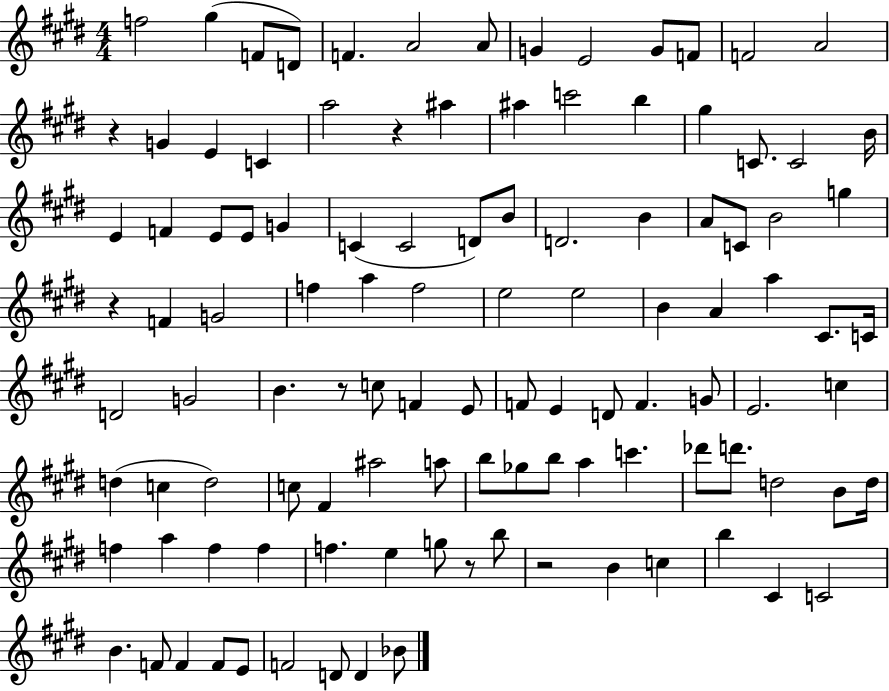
{
  \clef treble
  \numericTimeSignature
  \time 4/4
  \key e \major
  f''2 gis''4( f'8 d'8) | f'4. a'2 a'8 | g'4 e'2 g'8 f'8 | f'2 a'2 | \break r4 g'4 e'4 c'4 | a''2 r4 ais''4 | ais''4 c'''2 b''4 | gis''4 c'8. c'2 b'16 | \break e'4 f'4 e'8 e'8 g'4 | c'4( c'2 d'8) b'8 | d'2. b'4 | a'8 c'8 b'2 g''4 | \break r4 f'4 g'2 | f''4 a''4 f''2 | e''2 e''2 | b'4 a'4 a''4 cis'8. c'16 | \break d'2 g'2 | b'4. r8 c''8 f'4 e'8 | f'8 e'4 d'8 f'4. g'8 | e'2. c''4 | \break d''4( c''4 d''2) | c''8 fis'4 ais''2 a''8 | b''8 ges''8 b''8 a''4 c'''4. | des'''8 d'''8. d''2 b'8 d''16 | \break f''4 a''4 f''4 f''4 | f''4. e''4 g''8 r8 b''8 | r2 b'4 c''4 | b''4 cis'4 c'2 | \break b'4. f'8 f'4 f'8 e'8 | f'2 d'8 d'4 bes'8 | \bar "|."
}